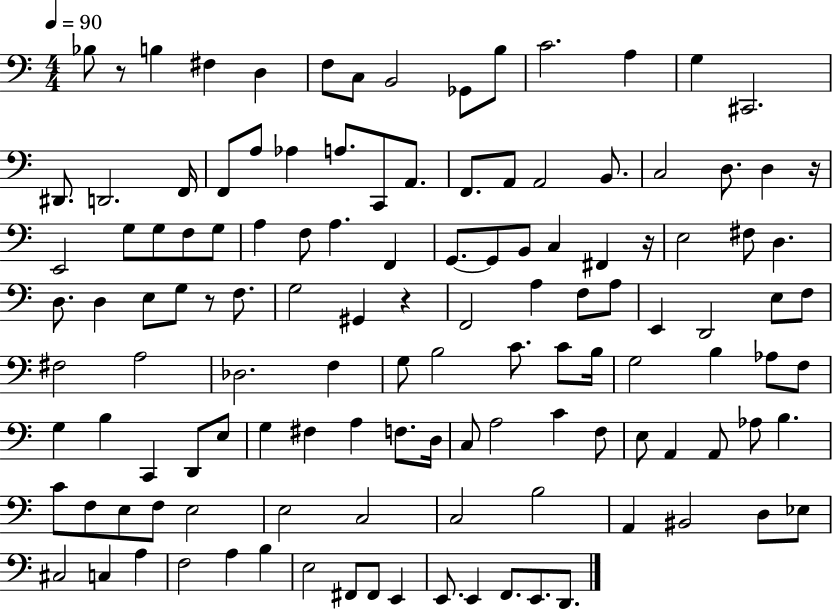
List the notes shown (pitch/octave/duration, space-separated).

Bb3/e R/e B3/q F#3/q D3/q F3/e C3/e B2/h Gb2/e B3/e C4/h. A3/q G3/q C#2/h. D#2/e. D2/h. F2/s F2/e A3/e Ab3/q A3/e. C2/e A2/e. F2/e. A2/e A2/h B2/e. C3/h D3/e. D3/q R/s E2/h G3/e G3/e F3/e G3/e A3/q F3/e A3/q. F2/q G2/e. G2/e B2/e C3/q F#2/q R/s E3/h F#3/e D3/q. D3/e. D3/q E3/e G3/e R/e F3/e. G3/h G#2/q R/q F2/h A3/q F3/e A3/e E2/q D2/h E3/e F3/e F#3/h A3/h Db3/h. F3/q G3/e B3/h C4/e. C4/e B3/s G3/h B3/q Ab3/e F3/e G3/q B3/q C2/q D2/e E3/e G3/q F#3/q A3/q F3/e. D3/s C3/e A3/h C4/q F3/e E3/e A2/q A2/e Ab3/e B3/q. C4/e F3/e E3/e F3/e E3/h E3/h C3/h C3/h B3/h A2/q B#2/h D3/e Eb3/e C#3/h C3/q A3/q F3/h A3/q B3/q E3/h F#2/e F#2/e E2/q E2/e. E2/q F2/e. E2/e. D2/e.